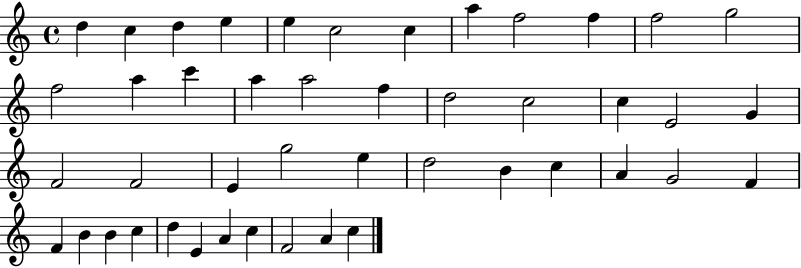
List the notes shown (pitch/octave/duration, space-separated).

D5/q C5/q D5/q E5/q E5/q C5/h C5/q A5/q F5/h F5/q F5/h G5/h F5/h A5/q C6/q A5/q A5/h F5/q D5/h C5/h C5/q E4/h G4/q F4/h F4/h E4/q G5/h E5/q D5/h B4/q C5/q A4/q G4/h F4/q F4/q B4/q B4/q C5/q D5/q E4/q A4/q C5/q F4/h A4/q C5/q